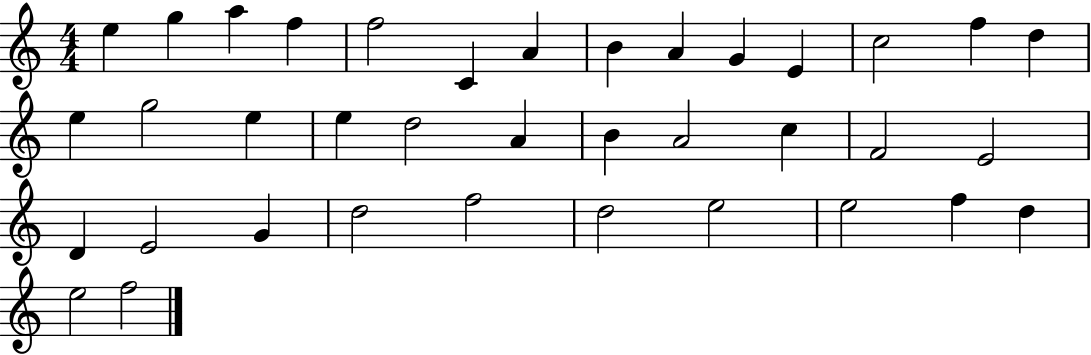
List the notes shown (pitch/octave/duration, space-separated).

E5/q G5/q A5/q F5/q F5/h C4/q A4/q B4/q A4/q G4/q E4/q C5/h F5/q D5/q E5/q G5/h E5/q E5/q D5/h A4/q B4/q A4/h C5/q F4/h E4/h D4/q E4/h G4/q D5/h F5/h D5/h E5/h E5/h F5/q D5/q E5/h F5/h